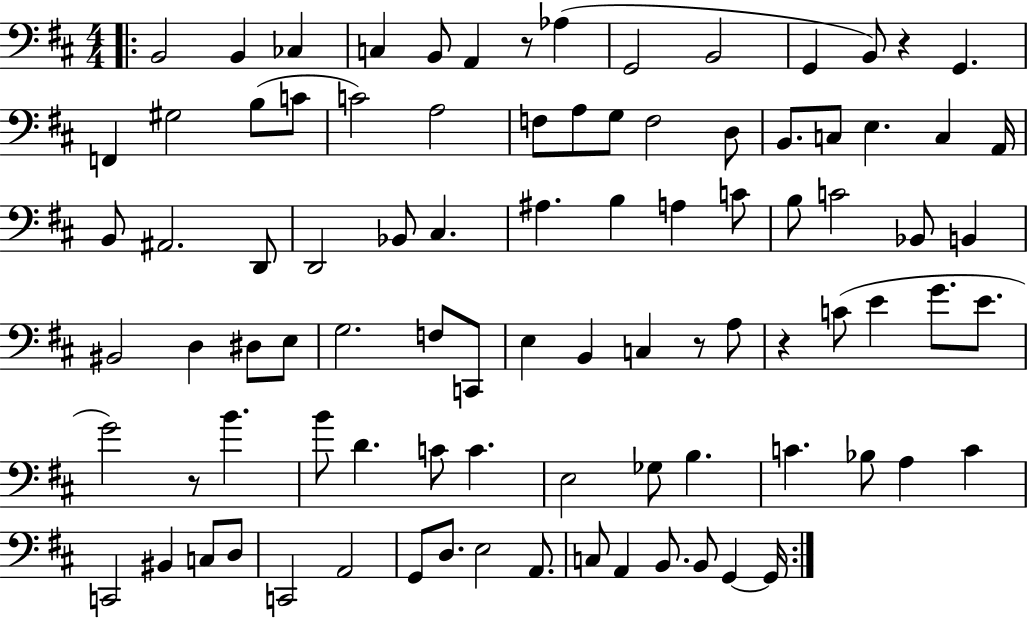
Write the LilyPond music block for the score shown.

{
  \clef bass
  \numericTimeSignature
  \time 4/4
  \key d \major
  \repeat volta 2 { \bar ".|:" b,2 b,4 ces4 | c4 b,8 a,4 r8 aes4( | g,2 b,2 | g,4 b,8) r4 g,4. | \break f,4 gis2 b8( c'8 | c'2) a2 | f8 a8 g8 f2 d8 | b,8. c8 e4. c4 a,16 | \break b,8 ais,2. d,8 | d,2 bes,8 cis4. | ais4. b4 a4 c'8 | b8 c'2 bes,8 b,4 | \break bis,2 d4 dis8 e8 | g2. f8 c,8 | e4 b,4 c4 r8 a8 | r4 c'8( e'4 g'8. e'8. | \break g'2) r8 b'4. | b'8 d'4. c'8 c'4. | e2 ges8 b4. | c'4. bes8 a4 c'4 | \break c,2 bis,4 c8 d8 | c,2 a,2 | g,8 d8. e2 a,8. | c8 a,4 b,8. b,8 g,4~ g,16 | \break }
}